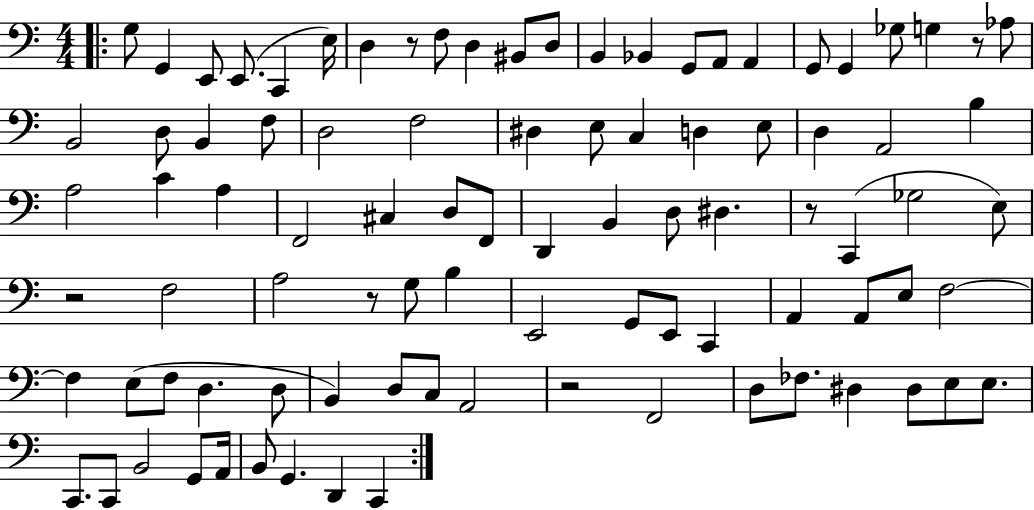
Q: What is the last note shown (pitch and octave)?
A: C2